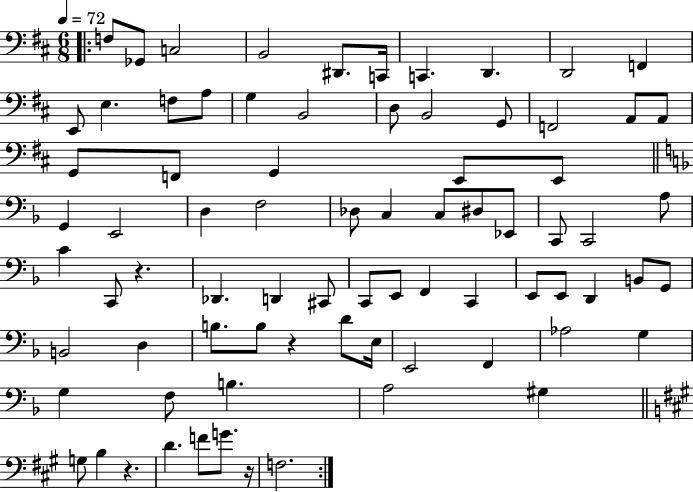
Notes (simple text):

F3/e Gb2/e C3/h B2/h D#2/e. C2/s C2/q. D2/q. D2/h F2/q E2/e E3/q. F3/e A3/e G3/q B2/h D3/e B2/h G2/e F2/h A2/e A2/e G2/e F2/e G2/q E2/e E2/e G2/q E2/h D3/q F3/h Db3/e C3/q C3/e D#3/e Eb2/e C2/e C2/h A3/e C4/q C2/e R/q. Db2/q. D2/q C#2/e C2/e E2/e F2/q C2/q E2/e E2/e D2/q B2/e G2/e B2/h D3/q B3/e. B3/e R/q D4/e E3/s E2/h F2/q Ab3/h G3/q G3/q F3/e B3/q. A3/h G#3/q G3/e B3/q R/q. D4/q. F4/e G4/e. R/s F3/h.